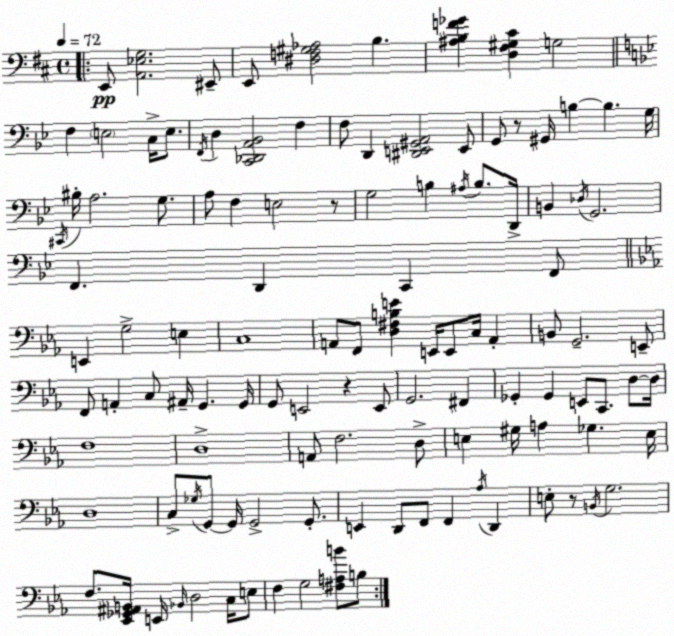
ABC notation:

X:1
T:
M:C
L:1/8
Q:1/4=72
K:D clef=bass
|: !pp!E,, [A,,_E,G,]6 !tenuto!^E,, | E,, [^D,=F,^G,_A,]4 B,3 | [^A,B,=F_G]2 [D,^F,^G,C]2 =G,4 ||
K:Gm clef=bass
F,2 =E,4 !accent!C,/2 =E,3/2 | {/F,,/2} D,2 [C,,_D,,A,,B,,]4 F,2 | F, D,,2 [^D,,=E,,^G,,A,,]4 =E,, | G,, z ^G,,/2 =B,2- =B,3 =G,/2 |
{/^C,,/2} .^B,/2 A,6 G,3/2 | A, F,2 =E,4 z | G,4 =B,2 {/^A,/2} =B,3/2 !accent!D,,/2 | =B,,2 {/_D,/2} G,,6 |
F,,3 D,,2 C,,2 F,, ||
K:Cm clef=bass
=E,,2 !accent!G,4 =E,2 | C,8 | =A,, F,, [D,^F,=B,=E]2 =E,,/2 =E,, C,/2 .=A,,2 | =B,, !tenuto!G,,6 !tenuto!=E,, |
F,, .=A,,2 C, !tenuto!^A,,/2 G,,3 G,,/2 | G,, =E,,4 z2 =E,, | G,,6 ^F,,2 | ._G,,2 _G,,2 =E,, C,,3/2 D,- D,/2 |
F,8 | !accent!D,8 | =A,, F,6 !accent!D, | =E,2 ^G,/2 =A,2 _G,3 =E,/2 |
D,8 | !accent!C, {/_G,/2} =G,,- =G,,/2 !accent!=G,,4 .=G,,3/2 | =E,,2 D,, F,, F,,2 {/A,/2} D,,2 | .=E, z {/=B,,/2} G,6 |
F,3/2 [E,,_G,,^A,,=B,,]/2 =E,,/2 {_B,,/2} D,4 C,/2 =E, | F,2 G,4 [^F,=A,=B] =B, :|